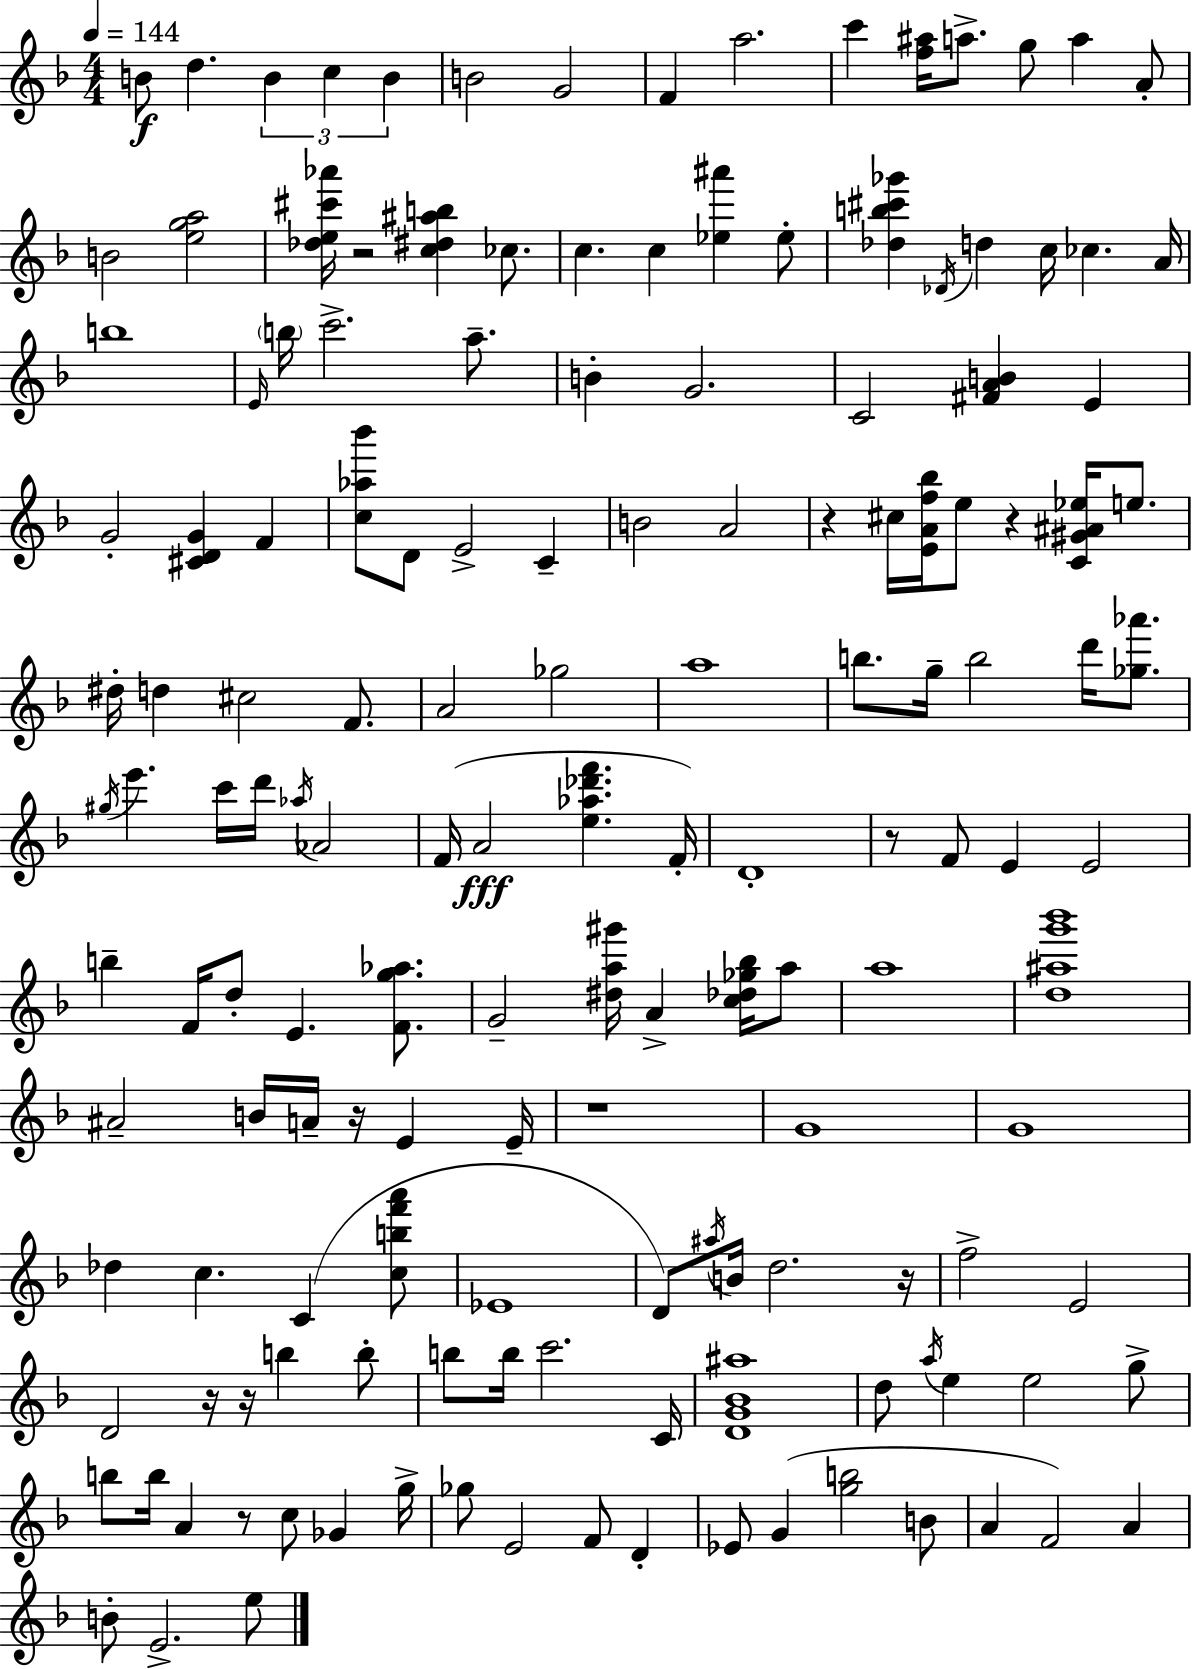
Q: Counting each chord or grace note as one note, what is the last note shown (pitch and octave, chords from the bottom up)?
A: E5